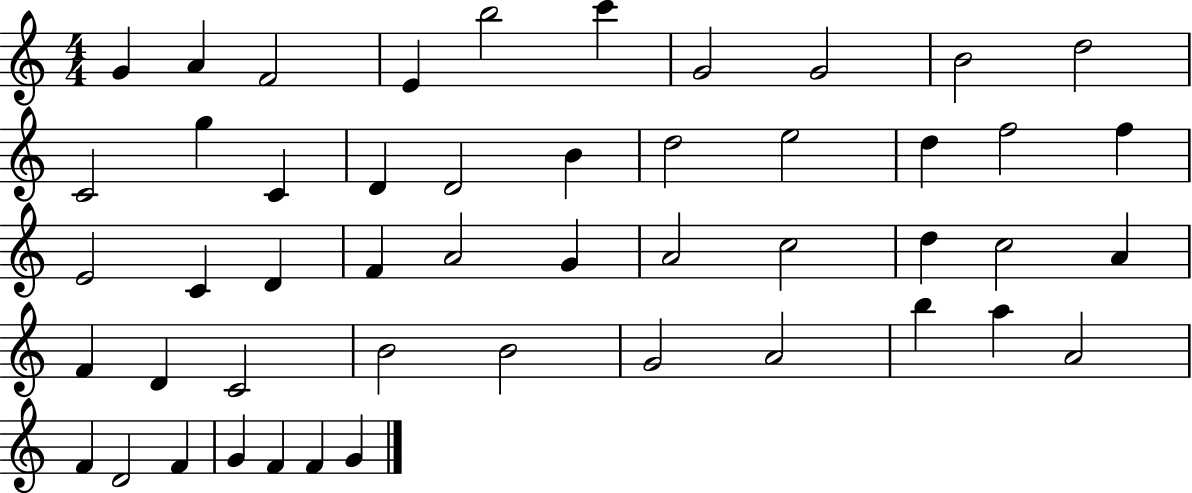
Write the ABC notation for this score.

X:1
T:
M:4/4
L:1/8
K:C
G2 A2 F4 | E2 b4 c'2 | G4 G4 | B4 d4 |
C4 g2 C2 | D2 D4 B2 | d4 e4 | d2 f4 f2 |
E4 C2 D2 | F2 A4 G2 | A4 c4 | d2 c4 A2 |
F2 D2 C4 | B4 B4 | G4 A4 | b2 a2 A4 |
F2 D4 F2 | G2 F2 F2 G2 |]